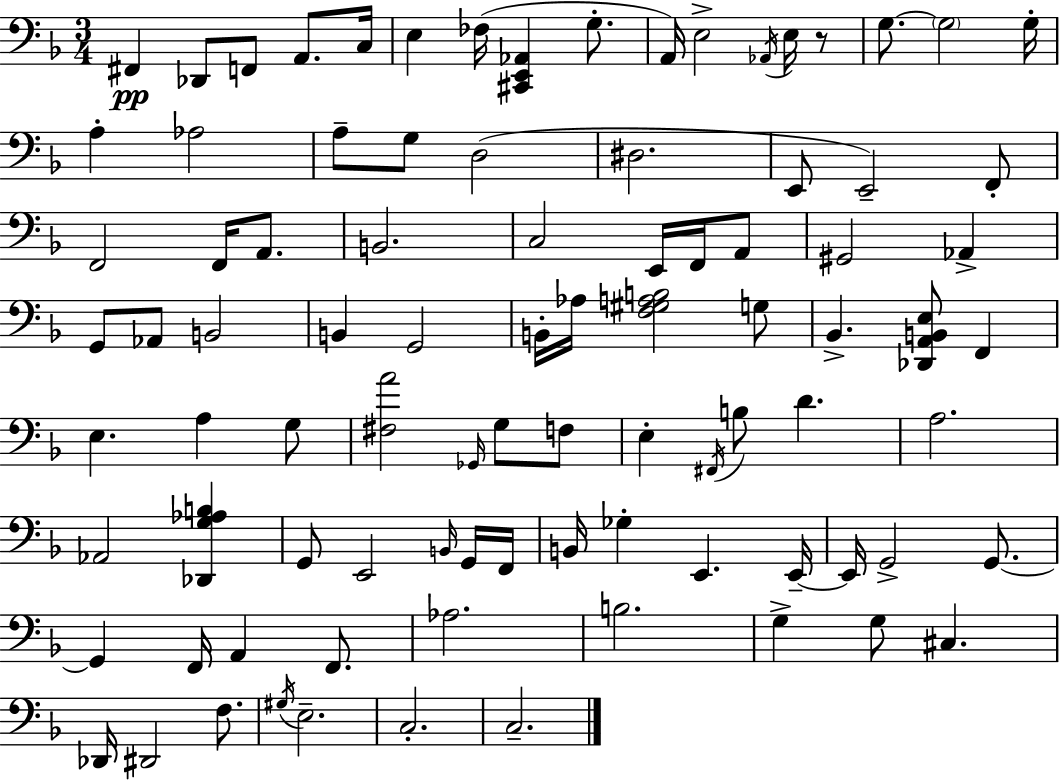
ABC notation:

X:1
T:
M:3/4
L:1/8
K:Dm clef=bass
!pp!^F,,2 _D,, =F,, A,,3/2 C,/2 | E,2 (_F,/2 [^C,,E,,_A,,]2 .G,3/2 | A,,/2) !accent!E,4 {/_A,,/2} E,/2 z | G,3/2- G,4 .G,/2 |
.A,2 _A,4 | !tenuto!A, G, (D,4 | ^D,6 | E,, !tenuto!E,,4) .F,, |
F,,4 F,,/2 A,,3/2 | =B,,6 | C,4 E,,/2 F,,/2 A,, | ^G,,4 !accent!_A,,2 |
G,, _A,, =B,,4 | =B,,2 G,,4 | .=B,,/2 _A,/2 [F,^G,=A,=B,]4 =G, | !accent!B,,3 [_D,,A,,=B,,E,] F,,2 |
E,3 A,2 G, | [^F,A]4 {_G,,/2} =G, =F, | .E,2 {/^F,,/2} =B, D3 | A,6 |
_A,,4 [_D,,G,_A,=B,]2 | G,, E,,4 {=B,,/2} G,,/2 F,,/2 | =B,,/2 ._G,2 E,,3 !tenuto!E,,/2- | E,,/2 !accent!G,,4 G,,3/2- |
G,,2 F,,/2 A,,2 F,,3/2 | _A,6 | =B,6 | !accent!G,2 G, ^C,3 |
_D,,/2 ^D,,4 F,3/2 | {/^G,/2} !tenuto!E,6 | .C,6 | !tenuto!C,6 |]